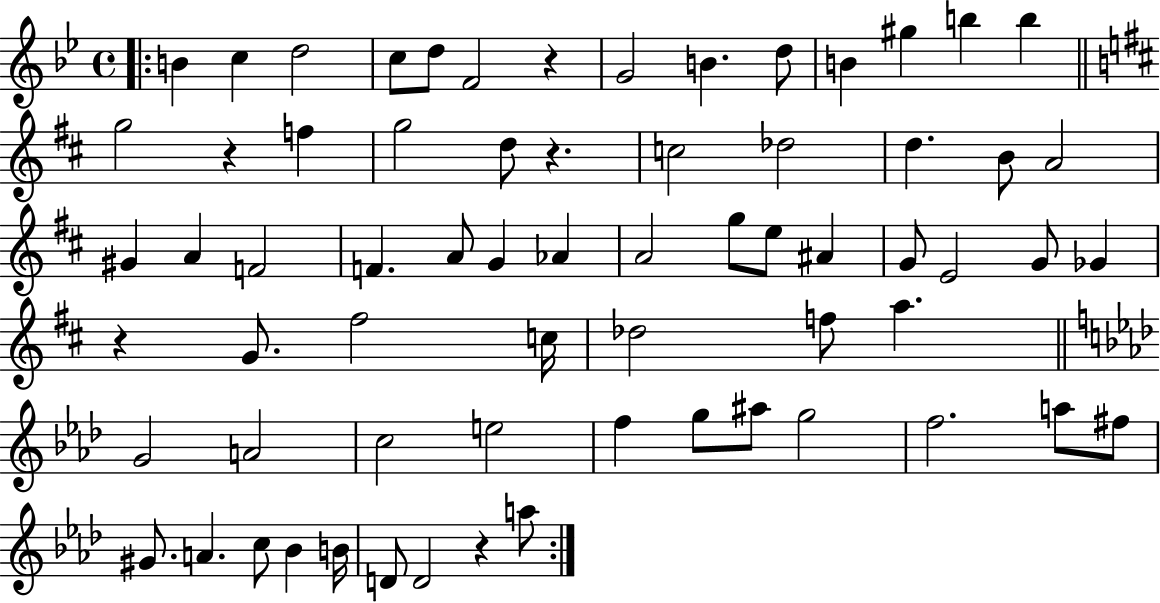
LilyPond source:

{
  \clef treble
  \time 4/4
  \defaultTimeSignature
  \key bes \major
  \repeat volta 2 { \bar ".|:" b'4 c''4 d''2 | c''8 d''8 f'2 r4 | g'2 b'4. d''8 | b'4 gis''4 b''4 b''4 | \break \bar "||" \break \key b \minor g''2 r4 f''4 | g''2 d''8 r4. | c''2 des''2 | d''4. b'8 a'2 | \break gis'4 a'4 f'2 | f'4. a'8 g'4 aes'4 | a'2 g''8 e''8 ais'4 | g'8 e'2 g'8 ges'4 | \break r4 g'8. fis''2 c''16 | des''2 f''8 a''4. | \bar "||" \break \key aes \major g'2 a'2 | c''2 e''2 | f''4 g''8 ais''8 g''2 | f''2. a''8 fis''8 | \break gis'8. a'4. c''8 bes'4 b'16 | d'8 d'2 r4 a''8 | }
}